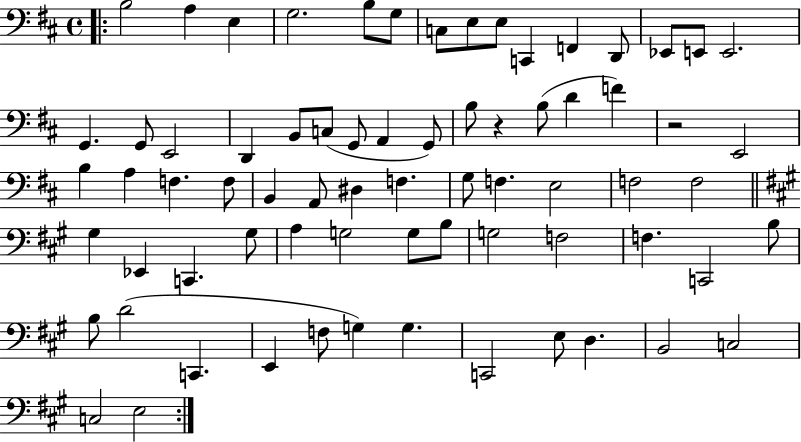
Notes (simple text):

B3/h A3/q E3/q G3/h. B3/e G3/e C3/e E3/e E3/e C2/q F2/q D2/e Eb2/e E2/e E2/h. G2/q. G2/e E2/h D2/q B2/e C3/e G2/e A2/q G2/e B3/e R/q B3/e D4/q F4/q R/h E2/h B3/q A3/q F3/q. F3/e B2/q A2/e D#3/q F3/q. G3/e F3/q. E3/h F3/h F3/h G#3/q Eb2/q C2/q. G#3/e A3/q G3/h G3/e B3/e G3/h F3/h F3/q. C2/h B3/e B3/e D4/h C2/q. E2/q F3/e G3/q G3/q. C2/h E3/e D3/q. B2/h C3/h C3/h E3/h